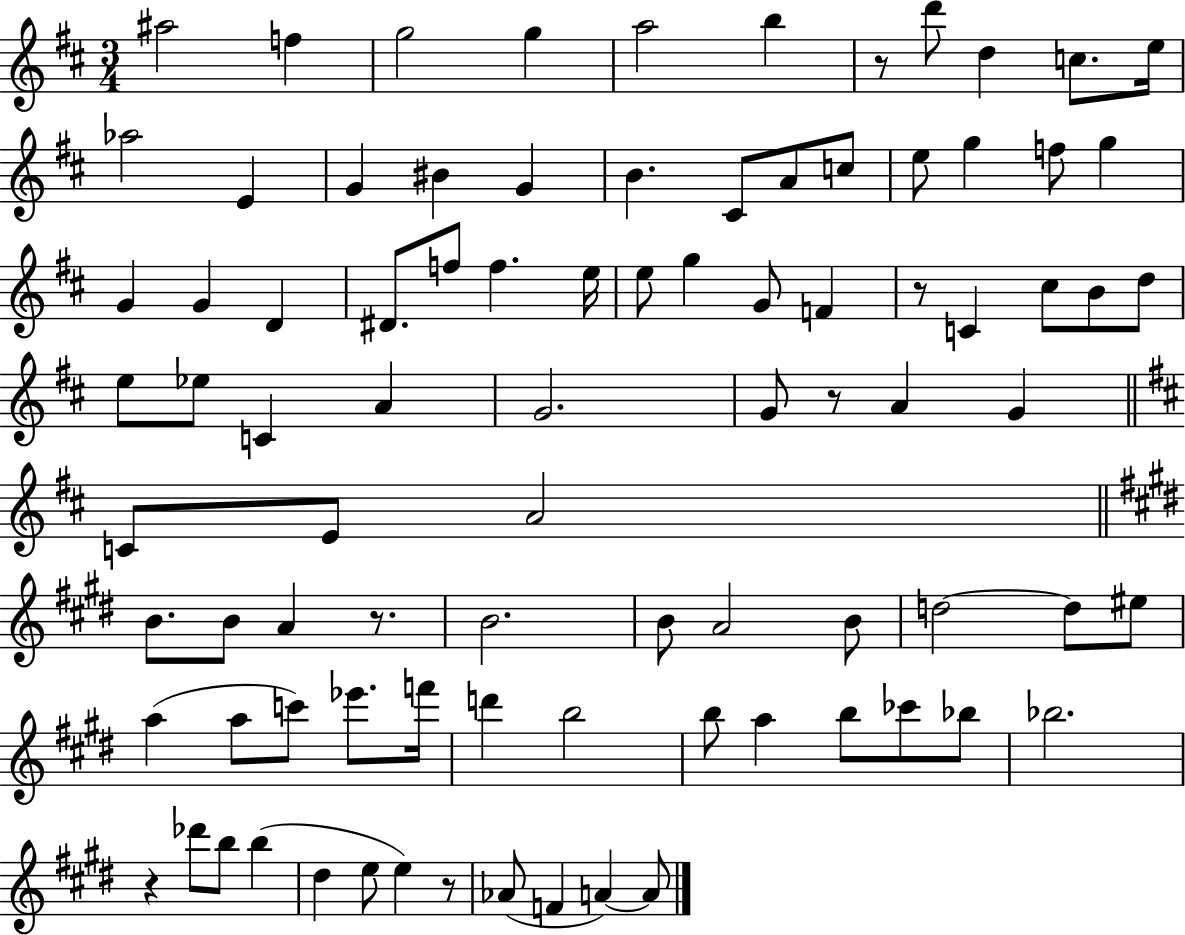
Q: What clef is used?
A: treble